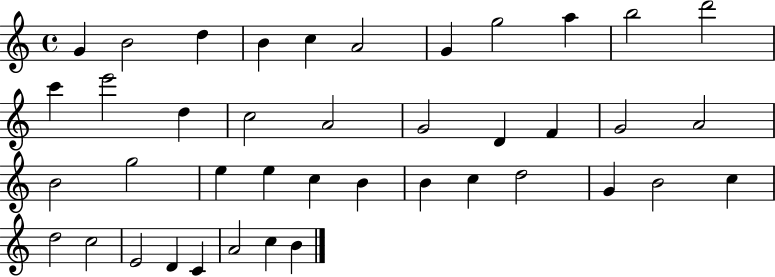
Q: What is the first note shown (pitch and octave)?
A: G4